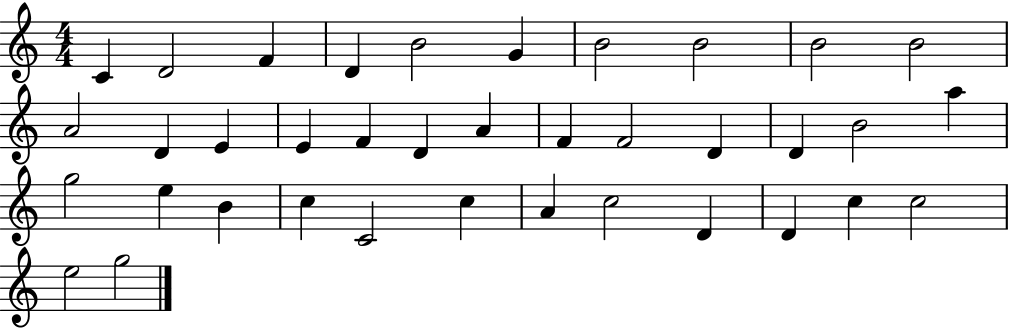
X:1
T:
M:4/4
L:1/8
K:C
C2 D4 F2 | D2 B4 G2 | B4 B4 | B4 B4 |
A4 D2 E2 | E2 F2 D2 A2 | F2 F4 D2 | D2 B4 a2 |
g4 e2 B2 | c2 C4 c2 | A2 c4 D2 | D2 c2 c4 |
e4 g4 |]